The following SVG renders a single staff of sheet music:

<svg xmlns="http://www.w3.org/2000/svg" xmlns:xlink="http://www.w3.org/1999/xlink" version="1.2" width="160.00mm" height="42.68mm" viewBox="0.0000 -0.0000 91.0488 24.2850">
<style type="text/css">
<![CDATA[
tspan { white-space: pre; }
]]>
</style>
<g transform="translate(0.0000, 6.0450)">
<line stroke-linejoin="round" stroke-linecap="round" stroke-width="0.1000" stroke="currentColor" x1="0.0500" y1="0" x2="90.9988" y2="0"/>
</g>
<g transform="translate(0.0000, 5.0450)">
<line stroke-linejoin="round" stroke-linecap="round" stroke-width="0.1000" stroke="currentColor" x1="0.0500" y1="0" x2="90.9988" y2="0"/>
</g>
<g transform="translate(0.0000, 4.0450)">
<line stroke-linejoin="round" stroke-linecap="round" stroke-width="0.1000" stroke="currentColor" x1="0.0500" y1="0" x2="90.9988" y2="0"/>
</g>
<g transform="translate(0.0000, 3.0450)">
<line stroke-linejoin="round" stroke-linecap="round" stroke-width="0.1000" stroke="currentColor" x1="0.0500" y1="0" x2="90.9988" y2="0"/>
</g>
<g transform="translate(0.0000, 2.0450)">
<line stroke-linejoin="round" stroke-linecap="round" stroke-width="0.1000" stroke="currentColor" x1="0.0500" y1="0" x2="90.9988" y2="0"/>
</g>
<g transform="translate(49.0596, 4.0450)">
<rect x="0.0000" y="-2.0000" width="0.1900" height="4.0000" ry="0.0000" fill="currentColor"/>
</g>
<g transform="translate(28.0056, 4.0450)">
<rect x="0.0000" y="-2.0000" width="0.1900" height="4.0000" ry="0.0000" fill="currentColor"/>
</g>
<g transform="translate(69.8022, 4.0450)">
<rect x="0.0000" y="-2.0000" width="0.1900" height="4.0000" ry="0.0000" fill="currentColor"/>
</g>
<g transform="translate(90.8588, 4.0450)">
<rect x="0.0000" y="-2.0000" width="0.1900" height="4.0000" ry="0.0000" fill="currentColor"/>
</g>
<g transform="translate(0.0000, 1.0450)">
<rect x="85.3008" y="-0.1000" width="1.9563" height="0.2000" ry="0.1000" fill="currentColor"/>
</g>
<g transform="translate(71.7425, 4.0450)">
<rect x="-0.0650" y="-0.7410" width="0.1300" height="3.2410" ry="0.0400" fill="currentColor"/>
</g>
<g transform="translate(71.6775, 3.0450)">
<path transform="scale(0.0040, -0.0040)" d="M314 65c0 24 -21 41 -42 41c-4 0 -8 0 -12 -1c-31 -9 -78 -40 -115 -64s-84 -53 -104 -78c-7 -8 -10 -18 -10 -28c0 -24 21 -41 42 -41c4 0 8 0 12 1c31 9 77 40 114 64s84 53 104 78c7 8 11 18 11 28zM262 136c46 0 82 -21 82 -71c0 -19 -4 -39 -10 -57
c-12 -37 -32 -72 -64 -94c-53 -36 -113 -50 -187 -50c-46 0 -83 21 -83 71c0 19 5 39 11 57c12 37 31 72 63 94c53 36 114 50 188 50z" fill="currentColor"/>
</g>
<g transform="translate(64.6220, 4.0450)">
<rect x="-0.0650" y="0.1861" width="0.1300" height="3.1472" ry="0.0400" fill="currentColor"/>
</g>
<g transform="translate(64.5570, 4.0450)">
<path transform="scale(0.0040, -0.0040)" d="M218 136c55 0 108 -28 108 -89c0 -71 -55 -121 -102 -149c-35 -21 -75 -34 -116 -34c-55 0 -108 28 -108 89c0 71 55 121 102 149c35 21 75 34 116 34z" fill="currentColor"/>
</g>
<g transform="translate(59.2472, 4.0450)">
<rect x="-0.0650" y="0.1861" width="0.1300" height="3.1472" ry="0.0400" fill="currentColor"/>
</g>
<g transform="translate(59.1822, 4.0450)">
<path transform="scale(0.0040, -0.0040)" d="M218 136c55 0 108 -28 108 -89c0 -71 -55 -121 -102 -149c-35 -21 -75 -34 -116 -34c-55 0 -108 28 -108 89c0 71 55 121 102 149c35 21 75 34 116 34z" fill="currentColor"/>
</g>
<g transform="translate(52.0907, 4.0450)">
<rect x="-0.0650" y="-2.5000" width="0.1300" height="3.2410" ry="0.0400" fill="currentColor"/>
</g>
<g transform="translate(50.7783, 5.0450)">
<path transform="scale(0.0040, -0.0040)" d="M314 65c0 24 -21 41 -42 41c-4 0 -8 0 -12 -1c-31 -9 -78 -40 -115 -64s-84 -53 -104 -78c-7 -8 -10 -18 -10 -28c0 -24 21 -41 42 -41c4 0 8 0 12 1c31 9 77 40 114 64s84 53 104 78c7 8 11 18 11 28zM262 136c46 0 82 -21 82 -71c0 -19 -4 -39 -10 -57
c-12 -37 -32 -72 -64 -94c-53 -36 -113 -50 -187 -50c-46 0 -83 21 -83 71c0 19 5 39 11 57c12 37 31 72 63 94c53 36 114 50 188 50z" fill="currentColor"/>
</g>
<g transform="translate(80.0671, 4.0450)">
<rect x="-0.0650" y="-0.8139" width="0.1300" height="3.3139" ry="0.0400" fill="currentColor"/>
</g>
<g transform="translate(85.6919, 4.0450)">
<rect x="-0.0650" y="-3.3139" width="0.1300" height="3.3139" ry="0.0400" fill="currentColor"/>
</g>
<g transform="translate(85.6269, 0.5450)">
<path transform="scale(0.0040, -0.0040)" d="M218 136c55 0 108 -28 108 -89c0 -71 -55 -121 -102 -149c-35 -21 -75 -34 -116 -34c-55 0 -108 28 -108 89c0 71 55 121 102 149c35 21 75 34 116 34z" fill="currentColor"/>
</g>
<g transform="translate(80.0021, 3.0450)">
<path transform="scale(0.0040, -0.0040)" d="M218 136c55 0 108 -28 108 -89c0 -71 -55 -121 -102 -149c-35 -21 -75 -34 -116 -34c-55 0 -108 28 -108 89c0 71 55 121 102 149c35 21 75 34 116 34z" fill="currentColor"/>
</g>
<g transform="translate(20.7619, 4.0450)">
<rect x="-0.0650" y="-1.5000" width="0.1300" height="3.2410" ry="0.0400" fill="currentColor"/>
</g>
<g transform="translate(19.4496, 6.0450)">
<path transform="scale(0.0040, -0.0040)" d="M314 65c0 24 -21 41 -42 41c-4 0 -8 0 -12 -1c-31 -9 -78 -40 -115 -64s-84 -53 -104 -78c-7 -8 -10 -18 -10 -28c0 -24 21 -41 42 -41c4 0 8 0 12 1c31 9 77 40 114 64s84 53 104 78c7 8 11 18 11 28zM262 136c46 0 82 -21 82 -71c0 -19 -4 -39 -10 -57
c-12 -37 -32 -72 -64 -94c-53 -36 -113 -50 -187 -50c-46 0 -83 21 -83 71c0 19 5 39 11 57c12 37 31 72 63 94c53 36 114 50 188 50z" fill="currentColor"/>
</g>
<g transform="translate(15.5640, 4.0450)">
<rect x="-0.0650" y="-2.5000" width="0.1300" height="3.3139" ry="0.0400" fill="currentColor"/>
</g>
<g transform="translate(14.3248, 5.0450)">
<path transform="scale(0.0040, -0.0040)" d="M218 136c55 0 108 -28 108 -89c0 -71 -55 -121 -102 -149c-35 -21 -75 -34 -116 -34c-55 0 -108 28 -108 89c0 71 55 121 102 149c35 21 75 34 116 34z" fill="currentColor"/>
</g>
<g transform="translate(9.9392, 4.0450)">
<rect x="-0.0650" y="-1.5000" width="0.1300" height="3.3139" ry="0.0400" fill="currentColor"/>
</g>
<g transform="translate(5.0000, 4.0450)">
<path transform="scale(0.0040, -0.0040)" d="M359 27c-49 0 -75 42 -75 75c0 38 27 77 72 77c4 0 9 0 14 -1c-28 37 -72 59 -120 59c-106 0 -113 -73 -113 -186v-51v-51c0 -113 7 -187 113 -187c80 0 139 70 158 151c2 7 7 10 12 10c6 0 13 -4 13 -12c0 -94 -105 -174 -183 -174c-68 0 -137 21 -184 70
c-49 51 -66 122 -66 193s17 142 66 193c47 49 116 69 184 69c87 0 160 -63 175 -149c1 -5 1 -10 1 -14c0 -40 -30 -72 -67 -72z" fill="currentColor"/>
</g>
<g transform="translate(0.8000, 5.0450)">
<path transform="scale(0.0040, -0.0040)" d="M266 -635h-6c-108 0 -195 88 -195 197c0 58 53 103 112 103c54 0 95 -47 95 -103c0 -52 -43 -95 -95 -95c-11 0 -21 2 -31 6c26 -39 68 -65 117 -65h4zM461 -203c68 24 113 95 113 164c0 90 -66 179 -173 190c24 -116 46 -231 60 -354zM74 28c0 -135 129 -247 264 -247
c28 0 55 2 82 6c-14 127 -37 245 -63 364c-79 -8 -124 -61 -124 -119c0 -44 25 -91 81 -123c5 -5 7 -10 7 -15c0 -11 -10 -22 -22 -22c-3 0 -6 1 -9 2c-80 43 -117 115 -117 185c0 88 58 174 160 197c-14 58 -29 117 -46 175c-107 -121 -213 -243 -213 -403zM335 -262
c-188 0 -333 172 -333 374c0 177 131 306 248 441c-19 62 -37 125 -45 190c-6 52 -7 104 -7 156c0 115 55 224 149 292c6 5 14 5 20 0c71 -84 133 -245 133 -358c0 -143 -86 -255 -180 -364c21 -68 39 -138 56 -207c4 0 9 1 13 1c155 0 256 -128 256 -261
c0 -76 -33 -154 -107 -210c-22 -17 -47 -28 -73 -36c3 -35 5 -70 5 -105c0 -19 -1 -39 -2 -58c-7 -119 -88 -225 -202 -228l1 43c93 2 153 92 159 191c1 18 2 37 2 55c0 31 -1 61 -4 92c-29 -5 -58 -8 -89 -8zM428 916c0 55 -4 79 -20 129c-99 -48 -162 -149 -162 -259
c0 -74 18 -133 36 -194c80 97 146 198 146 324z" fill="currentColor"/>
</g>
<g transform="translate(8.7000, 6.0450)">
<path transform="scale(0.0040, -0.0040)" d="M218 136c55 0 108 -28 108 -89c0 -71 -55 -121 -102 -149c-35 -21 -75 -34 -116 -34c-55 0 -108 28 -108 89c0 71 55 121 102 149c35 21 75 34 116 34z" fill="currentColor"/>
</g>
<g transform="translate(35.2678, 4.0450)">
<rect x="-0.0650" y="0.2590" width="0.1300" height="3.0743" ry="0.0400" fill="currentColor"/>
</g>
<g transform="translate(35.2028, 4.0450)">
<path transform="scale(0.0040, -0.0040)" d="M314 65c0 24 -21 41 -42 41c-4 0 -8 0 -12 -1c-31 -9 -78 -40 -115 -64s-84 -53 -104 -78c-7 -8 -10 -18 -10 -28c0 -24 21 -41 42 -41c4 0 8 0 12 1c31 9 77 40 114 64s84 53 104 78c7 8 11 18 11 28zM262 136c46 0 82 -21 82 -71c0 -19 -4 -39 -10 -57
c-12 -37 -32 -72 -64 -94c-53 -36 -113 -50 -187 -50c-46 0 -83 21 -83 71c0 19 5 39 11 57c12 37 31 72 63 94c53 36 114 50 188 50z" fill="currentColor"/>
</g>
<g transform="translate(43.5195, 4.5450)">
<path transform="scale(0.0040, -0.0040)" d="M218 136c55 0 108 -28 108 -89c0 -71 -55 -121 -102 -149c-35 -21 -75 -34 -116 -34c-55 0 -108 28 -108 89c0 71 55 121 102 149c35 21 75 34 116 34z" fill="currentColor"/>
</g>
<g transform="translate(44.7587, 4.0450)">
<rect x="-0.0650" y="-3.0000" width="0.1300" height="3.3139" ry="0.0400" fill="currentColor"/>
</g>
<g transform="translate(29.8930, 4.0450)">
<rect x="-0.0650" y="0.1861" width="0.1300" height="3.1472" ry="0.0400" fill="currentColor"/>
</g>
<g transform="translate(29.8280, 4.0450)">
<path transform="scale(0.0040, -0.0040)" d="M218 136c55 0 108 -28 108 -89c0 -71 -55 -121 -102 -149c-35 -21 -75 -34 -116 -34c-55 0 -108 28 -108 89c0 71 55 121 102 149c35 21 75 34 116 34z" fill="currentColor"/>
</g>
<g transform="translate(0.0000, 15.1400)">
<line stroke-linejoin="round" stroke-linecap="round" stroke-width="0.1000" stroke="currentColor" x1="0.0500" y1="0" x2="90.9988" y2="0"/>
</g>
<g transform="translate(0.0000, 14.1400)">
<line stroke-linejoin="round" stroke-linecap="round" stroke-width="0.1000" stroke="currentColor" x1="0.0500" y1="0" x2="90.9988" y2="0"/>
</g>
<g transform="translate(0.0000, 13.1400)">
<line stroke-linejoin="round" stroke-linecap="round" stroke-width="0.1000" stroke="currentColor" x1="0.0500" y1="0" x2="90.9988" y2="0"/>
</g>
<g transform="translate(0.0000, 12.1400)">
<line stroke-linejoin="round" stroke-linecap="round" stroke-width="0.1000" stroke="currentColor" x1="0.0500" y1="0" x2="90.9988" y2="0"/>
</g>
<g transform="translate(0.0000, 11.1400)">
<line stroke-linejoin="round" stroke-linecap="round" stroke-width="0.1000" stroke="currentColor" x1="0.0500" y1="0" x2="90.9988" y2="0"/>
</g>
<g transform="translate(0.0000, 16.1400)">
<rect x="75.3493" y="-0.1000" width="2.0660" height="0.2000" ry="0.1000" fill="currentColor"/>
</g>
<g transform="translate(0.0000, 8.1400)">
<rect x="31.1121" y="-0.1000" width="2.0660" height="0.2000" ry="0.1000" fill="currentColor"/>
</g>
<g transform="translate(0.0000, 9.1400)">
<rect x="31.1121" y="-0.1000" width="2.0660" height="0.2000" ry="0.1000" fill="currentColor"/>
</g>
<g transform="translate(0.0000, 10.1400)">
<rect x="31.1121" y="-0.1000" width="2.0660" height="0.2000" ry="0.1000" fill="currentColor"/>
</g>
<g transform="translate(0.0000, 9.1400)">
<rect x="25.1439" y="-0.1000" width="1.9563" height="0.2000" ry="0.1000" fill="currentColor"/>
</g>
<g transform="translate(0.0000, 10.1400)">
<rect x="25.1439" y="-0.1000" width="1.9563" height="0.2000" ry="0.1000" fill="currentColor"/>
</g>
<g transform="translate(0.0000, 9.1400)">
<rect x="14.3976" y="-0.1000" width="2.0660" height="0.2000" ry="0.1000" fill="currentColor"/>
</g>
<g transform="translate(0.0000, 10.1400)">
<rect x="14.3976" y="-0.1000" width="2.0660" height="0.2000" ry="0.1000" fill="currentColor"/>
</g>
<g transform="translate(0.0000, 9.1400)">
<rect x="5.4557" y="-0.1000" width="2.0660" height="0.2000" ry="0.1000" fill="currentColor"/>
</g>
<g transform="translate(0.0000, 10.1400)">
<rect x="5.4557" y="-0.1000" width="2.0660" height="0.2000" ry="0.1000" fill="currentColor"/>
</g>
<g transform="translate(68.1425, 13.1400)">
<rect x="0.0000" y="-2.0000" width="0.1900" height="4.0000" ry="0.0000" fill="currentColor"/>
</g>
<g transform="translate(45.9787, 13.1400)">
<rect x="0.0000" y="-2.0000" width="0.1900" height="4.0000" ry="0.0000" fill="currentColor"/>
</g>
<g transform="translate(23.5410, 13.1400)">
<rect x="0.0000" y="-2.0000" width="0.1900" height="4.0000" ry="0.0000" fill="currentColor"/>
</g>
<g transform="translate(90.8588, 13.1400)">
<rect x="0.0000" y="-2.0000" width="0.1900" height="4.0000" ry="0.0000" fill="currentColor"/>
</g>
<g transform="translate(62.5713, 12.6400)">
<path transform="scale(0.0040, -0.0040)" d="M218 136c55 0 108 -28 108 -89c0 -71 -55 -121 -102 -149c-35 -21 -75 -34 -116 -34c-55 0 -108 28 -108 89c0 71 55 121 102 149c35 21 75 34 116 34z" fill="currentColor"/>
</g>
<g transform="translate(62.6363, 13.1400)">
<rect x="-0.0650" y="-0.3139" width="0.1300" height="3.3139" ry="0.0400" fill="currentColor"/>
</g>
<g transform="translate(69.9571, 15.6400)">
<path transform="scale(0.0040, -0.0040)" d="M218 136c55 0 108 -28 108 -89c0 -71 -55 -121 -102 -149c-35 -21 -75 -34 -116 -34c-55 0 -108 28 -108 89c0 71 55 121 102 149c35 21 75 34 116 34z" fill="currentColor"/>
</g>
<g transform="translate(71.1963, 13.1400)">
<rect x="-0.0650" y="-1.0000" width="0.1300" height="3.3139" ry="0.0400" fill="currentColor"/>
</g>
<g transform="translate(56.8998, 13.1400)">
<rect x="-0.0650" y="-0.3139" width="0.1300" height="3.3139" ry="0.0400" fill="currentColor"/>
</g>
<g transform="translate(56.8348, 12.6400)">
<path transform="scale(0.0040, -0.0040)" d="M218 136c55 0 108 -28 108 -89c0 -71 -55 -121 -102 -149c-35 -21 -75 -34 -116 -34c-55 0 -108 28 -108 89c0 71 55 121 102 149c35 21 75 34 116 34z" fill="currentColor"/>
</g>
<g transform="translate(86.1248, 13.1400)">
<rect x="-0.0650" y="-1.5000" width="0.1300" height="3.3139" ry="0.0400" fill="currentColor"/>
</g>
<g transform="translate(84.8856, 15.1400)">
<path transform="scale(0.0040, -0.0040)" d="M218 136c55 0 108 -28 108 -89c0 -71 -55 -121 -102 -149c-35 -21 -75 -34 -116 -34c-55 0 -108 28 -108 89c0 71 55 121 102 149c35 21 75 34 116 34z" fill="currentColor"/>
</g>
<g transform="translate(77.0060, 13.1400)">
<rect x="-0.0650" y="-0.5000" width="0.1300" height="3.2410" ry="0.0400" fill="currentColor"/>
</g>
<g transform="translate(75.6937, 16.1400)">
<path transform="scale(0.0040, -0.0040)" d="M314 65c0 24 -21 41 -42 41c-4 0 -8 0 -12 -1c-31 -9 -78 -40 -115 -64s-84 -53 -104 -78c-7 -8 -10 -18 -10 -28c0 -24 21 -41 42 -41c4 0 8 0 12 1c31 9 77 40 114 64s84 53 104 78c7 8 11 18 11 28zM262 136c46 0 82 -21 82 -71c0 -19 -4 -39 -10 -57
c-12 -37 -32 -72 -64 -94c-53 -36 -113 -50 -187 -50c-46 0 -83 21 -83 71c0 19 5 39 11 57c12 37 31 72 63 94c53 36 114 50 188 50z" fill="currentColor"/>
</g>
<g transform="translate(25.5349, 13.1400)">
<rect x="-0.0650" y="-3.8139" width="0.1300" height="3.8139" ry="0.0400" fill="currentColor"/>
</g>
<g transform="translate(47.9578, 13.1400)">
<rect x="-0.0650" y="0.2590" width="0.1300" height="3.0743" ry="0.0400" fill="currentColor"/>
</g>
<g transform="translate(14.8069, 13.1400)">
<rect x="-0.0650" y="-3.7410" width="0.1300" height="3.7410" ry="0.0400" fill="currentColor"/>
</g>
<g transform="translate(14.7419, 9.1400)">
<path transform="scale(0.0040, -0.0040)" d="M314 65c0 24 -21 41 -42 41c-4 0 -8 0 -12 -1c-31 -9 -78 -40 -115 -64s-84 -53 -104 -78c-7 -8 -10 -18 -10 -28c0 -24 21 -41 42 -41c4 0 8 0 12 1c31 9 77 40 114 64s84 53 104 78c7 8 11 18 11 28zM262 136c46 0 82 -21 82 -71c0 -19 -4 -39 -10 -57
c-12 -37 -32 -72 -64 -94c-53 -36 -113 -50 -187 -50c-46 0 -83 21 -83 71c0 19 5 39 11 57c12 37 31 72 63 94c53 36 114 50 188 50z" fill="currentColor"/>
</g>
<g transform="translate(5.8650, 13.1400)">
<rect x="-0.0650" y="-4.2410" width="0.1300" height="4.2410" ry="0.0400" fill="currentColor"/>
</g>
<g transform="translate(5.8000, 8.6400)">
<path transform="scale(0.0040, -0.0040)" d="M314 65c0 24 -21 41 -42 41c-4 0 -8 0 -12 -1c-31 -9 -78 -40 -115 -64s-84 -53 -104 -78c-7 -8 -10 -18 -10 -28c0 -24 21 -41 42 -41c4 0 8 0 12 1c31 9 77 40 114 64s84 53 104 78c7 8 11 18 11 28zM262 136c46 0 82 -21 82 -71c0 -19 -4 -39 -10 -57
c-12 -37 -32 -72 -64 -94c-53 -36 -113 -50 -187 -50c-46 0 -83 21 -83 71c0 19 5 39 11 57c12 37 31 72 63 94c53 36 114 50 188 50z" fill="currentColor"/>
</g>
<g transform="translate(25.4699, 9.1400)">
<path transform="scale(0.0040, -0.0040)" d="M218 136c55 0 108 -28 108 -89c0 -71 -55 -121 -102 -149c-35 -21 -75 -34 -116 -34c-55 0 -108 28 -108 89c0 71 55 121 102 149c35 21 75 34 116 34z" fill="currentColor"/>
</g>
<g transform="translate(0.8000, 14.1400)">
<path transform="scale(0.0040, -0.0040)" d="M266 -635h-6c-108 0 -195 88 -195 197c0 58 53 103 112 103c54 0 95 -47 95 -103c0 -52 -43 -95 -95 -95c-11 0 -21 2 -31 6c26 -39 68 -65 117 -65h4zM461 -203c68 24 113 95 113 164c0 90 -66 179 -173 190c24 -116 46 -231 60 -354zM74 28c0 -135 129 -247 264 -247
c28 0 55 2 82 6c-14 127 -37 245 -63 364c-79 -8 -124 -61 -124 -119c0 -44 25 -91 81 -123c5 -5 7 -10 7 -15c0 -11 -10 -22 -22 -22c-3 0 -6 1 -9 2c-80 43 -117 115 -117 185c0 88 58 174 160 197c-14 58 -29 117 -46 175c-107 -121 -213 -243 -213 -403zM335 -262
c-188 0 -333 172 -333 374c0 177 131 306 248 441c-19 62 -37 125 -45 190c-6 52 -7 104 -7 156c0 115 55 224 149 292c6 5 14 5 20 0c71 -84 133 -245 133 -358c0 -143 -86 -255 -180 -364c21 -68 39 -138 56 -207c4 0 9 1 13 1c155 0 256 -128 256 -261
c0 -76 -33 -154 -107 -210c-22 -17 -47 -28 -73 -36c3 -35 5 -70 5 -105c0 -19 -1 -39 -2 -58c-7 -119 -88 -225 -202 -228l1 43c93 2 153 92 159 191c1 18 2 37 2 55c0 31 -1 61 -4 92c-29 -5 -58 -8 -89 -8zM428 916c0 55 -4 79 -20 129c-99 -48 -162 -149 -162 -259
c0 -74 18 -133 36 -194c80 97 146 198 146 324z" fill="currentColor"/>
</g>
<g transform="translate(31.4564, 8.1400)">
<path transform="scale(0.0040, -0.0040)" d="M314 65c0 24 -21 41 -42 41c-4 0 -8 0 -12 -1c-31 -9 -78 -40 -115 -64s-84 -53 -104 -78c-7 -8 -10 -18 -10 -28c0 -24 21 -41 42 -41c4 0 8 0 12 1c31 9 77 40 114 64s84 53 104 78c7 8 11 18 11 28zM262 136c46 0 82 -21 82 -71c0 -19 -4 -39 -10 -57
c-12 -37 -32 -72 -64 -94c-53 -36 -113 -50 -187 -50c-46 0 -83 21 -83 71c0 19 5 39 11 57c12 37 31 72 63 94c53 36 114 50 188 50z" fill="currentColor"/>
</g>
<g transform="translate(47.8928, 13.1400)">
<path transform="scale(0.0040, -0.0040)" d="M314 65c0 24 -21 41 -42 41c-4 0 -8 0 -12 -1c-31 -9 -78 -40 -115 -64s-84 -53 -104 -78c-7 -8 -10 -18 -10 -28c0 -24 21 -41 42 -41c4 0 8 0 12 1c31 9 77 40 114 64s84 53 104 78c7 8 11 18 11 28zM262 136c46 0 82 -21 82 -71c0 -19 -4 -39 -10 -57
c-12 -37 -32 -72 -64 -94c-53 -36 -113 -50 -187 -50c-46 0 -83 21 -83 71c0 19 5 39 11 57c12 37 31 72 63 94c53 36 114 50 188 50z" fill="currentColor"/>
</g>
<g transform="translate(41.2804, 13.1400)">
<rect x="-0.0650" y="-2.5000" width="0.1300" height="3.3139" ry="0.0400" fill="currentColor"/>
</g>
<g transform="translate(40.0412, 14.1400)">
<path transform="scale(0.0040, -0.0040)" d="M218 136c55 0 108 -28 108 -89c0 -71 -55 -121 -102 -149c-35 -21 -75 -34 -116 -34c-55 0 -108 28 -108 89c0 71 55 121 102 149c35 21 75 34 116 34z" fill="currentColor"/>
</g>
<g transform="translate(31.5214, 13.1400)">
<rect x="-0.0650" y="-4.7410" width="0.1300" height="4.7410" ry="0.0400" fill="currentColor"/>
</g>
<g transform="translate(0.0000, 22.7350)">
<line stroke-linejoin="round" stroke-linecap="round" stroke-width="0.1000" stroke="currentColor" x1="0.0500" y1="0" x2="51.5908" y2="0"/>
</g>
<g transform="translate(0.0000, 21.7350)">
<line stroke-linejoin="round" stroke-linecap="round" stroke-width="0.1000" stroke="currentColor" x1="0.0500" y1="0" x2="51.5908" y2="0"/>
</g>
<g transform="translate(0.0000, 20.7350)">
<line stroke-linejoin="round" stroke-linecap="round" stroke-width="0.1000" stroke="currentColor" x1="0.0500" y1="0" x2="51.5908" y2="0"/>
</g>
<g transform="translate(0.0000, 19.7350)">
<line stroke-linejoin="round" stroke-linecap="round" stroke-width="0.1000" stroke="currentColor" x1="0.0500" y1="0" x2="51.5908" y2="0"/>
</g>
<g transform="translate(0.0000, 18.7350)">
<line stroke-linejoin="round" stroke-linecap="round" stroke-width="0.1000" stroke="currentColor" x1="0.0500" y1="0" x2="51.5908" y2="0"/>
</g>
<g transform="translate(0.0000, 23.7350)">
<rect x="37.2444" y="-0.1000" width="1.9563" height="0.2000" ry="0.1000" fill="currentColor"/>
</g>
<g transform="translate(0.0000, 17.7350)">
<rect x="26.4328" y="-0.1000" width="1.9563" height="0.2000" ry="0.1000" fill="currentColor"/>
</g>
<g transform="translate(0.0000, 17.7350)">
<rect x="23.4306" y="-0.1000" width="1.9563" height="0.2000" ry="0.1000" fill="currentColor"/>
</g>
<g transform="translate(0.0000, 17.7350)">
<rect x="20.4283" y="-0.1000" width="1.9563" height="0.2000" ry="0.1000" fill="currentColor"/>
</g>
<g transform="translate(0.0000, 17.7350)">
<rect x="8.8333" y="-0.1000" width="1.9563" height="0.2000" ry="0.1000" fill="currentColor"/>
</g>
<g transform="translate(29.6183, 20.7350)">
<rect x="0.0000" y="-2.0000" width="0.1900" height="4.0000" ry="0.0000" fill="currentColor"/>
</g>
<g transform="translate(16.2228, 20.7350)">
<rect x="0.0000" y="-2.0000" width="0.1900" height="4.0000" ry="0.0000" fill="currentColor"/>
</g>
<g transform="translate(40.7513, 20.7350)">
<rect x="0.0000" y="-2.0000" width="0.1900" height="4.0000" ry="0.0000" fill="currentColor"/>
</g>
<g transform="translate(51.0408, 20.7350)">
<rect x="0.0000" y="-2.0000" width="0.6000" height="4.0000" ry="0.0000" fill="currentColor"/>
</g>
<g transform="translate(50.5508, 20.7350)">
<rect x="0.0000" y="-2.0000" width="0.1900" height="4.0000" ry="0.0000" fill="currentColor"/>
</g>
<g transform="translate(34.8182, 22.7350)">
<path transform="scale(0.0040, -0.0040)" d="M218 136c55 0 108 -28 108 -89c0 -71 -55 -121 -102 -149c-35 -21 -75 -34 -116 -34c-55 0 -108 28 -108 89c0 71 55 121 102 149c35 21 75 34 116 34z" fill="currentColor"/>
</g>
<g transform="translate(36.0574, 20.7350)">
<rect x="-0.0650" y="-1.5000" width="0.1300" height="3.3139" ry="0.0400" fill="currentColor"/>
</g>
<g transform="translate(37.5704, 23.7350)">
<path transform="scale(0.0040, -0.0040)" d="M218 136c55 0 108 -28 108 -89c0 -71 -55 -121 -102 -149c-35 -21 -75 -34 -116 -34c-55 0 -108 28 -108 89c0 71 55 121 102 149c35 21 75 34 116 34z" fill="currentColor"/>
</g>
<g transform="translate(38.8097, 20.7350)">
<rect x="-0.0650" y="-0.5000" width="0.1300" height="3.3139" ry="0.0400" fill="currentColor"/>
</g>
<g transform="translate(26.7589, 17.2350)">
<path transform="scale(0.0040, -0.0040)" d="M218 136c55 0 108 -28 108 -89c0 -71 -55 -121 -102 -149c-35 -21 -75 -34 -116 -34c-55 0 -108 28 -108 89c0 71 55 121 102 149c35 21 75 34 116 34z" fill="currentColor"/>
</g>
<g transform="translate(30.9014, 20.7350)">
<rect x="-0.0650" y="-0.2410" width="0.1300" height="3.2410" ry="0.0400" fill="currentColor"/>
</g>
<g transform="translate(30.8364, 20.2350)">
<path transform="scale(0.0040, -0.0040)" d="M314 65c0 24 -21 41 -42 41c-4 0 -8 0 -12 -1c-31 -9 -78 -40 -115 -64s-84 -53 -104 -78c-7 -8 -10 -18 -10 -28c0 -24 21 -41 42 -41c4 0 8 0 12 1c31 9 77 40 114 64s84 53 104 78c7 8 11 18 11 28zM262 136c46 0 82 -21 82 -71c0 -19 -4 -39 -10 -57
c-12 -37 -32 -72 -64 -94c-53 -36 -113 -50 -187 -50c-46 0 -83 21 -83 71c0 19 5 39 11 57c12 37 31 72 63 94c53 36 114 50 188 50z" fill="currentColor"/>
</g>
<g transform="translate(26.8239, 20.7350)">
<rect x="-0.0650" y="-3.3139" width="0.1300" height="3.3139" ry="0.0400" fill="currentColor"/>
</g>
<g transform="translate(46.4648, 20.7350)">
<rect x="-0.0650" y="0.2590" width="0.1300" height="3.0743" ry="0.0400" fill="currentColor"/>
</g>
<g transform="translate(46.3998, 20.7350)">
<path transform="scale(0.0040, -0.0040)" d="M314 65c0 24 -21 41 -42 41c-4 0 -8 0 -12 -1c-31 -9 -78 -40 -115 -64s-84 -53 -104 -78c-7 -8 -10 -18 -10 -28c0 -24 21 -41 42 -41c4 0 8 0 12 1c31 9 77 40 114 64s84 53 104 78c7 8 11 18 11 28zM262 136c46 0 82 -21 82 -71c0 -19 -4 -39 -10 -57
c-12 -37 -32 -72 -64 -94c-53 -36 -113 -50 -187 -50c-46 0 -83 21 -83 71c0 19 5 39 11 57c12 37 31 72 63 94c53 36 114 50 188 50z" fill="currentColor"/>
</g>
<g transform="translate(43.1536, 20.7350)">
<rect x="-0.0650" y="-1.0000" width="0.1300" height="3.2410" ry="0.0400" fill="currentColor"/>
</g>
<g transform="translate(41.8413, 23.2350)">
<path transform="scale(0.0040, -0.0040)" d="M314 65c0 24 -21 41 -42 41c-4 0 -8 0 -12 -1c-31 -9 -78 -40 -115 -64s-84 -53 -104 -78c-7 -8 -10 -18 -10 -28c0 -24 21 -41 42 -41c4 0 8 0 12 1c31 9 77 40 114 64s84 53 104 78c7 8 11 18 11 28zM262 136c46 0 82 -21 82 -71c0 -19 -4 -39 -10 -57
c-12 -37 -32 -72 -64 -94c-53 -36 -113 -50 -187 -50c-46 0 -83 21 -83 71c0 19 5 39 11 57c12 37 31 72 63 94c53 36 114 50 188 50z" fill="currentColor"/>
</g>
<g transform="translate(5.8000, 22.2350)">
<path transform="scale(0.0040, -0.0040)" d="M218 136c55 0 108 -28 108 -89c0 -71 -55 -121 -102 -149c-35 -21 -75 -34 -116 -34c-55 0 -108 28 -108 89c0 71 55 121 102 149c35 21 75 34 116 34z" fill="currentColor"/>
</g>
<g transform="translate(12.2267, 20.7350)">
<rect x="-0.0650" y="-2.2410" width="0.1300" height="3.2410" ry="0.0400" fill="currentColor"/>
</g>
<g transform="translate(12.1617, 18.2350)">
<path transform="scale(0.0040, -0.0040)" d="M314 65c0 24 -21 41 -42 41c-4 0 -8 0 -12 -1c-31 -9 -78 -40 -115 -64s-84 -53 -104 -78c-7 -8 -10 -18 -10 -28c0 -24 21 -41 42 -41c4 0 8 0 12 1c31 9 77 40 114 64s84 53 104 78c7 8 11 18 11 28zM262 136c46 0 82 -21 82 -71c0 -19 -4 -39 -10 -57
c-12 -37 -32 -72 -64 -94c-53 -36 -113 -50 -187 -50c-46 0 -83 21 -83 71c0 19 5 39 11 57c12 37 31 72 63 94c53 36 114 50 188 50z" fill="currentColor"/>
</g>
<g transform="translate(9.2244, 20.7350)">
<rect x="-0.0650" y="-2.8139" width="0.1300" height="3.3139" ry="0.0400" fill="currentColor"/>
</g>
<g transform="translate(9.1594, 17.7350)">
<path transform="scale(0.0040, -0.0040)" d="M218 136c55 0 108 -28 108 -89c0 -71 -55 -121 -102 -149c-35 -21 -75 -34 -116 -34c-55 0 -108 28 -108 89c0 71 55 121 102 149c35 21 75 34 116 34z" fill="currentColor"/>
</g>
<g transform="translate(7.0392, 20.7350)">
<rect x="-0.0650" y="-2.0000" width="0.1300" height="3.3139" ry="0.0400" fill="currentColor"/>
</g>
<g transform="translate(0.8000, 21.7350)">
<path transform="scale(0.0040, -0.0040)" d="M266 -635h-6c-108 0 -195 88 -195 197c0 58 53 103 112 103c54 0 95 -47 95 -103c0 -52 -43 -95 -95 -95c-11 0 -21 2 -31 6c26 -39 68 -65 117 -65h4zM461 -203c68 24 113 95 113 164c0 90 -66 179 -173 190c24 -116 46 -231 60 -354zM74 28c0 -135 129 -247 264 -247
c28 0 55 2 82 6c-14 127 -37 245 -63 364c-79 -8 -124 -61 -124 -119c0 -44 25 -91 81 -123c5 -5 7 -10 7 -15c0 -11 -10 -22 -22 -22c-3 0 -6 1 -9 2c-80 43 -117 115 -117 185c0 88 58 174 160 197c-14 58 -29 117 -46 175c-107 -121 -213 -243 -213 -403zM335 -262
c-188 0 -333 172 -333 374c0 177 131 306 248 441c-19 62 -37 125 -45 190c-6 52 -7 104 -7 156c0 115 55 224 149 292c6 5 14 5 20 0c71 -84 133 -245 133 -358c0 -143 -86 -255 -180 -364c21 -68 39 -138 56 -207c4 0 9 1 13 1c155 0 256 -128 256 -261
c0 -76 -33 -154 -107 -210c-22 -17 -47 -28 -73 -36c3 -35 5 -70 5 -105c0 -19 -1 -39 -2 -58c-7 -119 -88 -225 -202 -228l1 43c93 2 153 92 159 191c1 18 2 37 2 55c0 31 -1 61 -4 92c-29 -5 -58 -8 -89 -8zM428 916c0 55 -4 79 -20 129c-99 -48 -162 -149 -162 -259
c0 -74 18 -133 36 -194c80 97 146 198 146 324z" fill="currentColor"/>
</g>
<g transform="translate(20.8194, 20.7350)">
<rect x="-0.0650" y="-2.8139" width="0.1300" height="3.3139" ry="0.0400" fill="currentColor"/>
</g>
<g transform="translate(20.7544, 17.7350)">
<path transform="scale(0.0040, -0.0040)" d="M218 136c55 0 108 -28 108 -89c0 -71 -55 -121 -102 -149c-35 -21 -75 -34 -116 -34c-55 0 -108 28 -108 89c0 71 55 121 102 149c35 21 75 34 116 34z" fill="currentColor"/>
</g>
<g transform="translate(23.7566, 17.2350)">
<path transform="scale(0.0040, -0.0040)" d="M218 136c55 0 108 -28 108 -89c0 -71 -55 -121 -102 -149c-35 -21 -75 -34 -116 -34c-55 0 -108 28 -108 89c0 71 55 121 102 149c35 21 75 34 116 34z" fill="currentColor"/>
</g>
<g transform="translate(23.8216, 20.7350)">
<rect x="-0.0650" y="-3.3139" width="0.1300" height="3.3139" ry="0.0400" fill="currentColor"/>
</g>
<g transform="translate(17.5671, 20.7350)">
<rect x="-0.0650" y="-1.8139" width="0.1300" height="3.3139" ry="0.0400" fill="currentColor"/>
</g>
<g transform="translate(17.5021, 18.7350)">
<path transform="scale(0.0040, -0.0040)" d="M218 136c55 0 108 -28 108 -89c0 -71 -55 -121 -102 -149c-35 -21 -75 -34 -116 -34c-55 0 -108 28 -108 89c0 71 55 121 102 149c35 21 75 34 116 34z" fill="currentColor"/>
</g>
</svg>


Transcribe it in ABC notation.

X:1
T:
M:C
L:1/8
K:C
E2 G2 E4 | B2 B4 A2 | G4 B2 B2 | d4 d2 b2 |
d'4 c'4 | c'2 e'4 G2 | B4 c2 c2 | D2 C4 E2 |
F2 a2 g4 | f2 a2 b2 b2 | c4 E2 C2 | D4 B4 |]